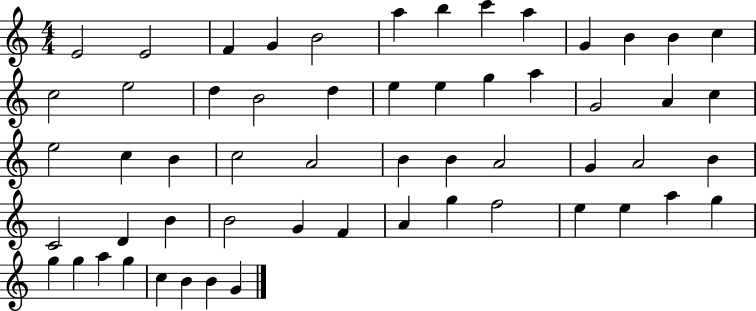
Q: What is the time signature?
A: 4/4